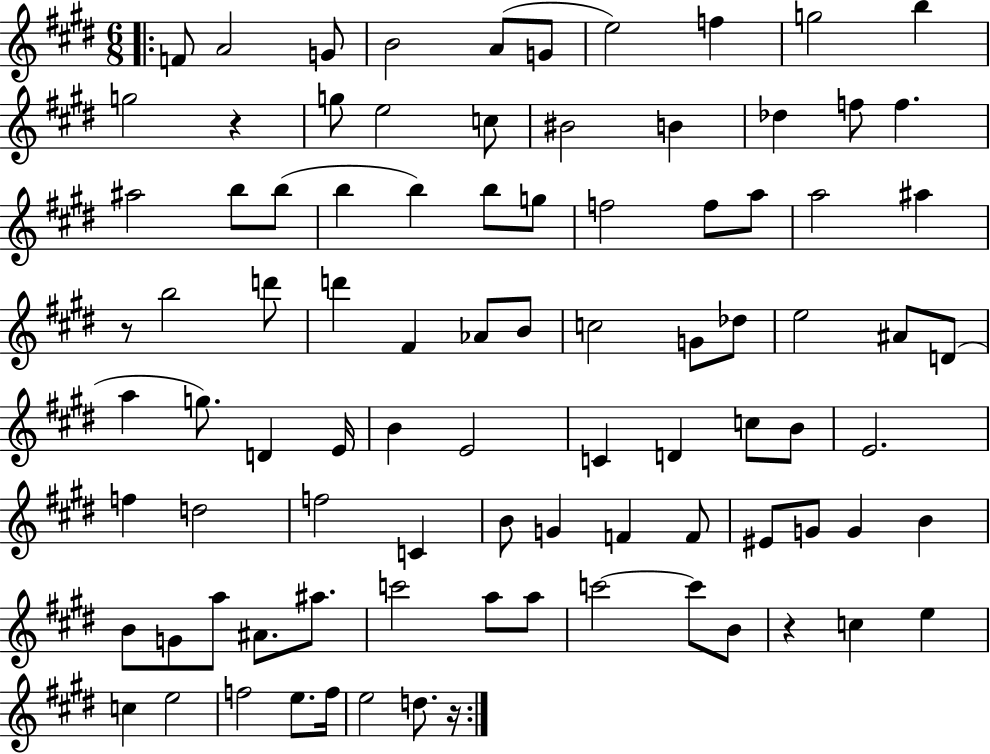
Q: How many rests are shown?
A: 4